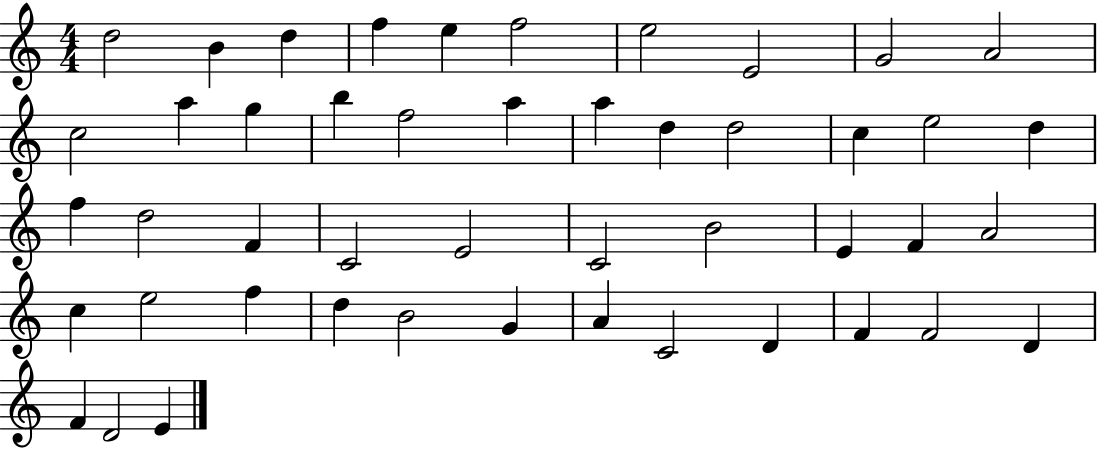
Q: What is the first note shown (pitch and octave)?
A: D5